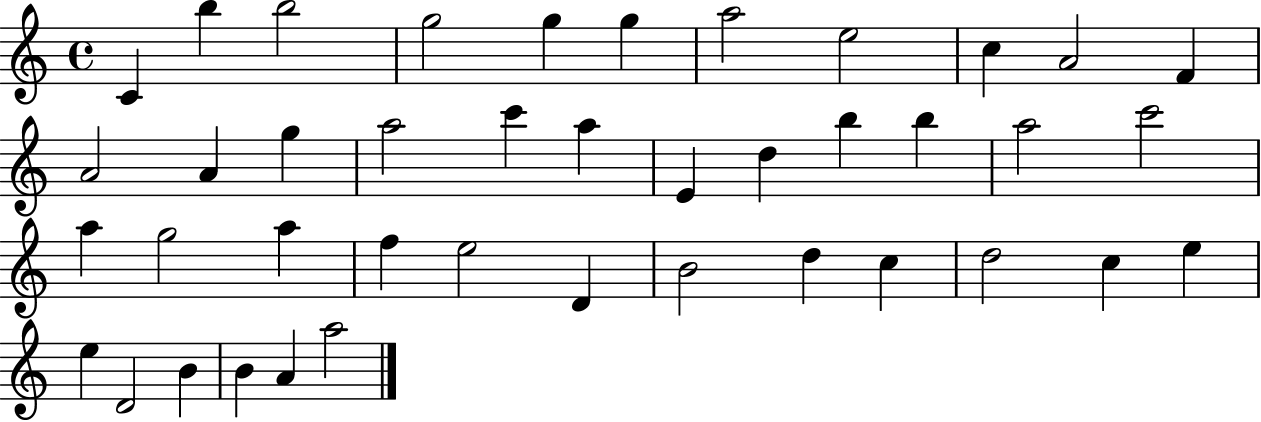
{
  \clef treble
  \time 4/4
  \defaultTimeSignature
  \key c \major
  c'4 b''4 b''2 | g''2 g''4 g''4 | a''2 e''2 | c''4 a'2 f'4 | \break a'2 a'4 g''4 | a''2 c'''4 a''4 | e'4 d''4 b''4 b''4 | a''2 c'''2 | \break a''4 g''2 a''4 | f''4 e''2 d'4 | b'2 d''4 c''4 | d''2 c''4 e''4 | \break e''4 d'2 b'4 | b'4 a'4 a''2 | \bar "|."
}